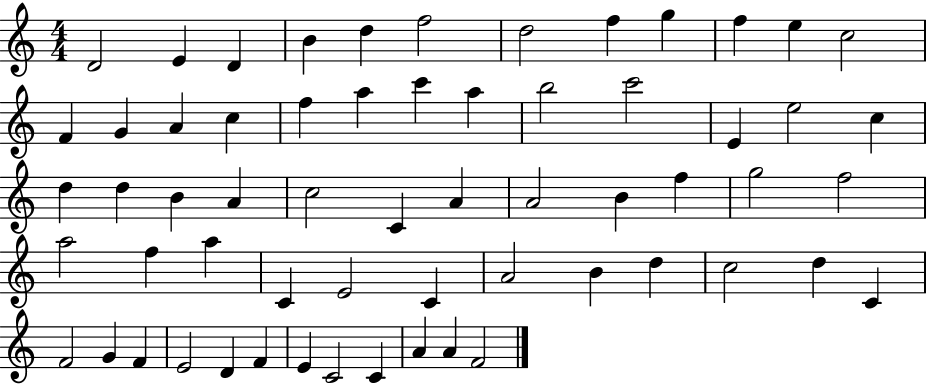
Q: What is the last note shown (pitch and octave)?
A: F4